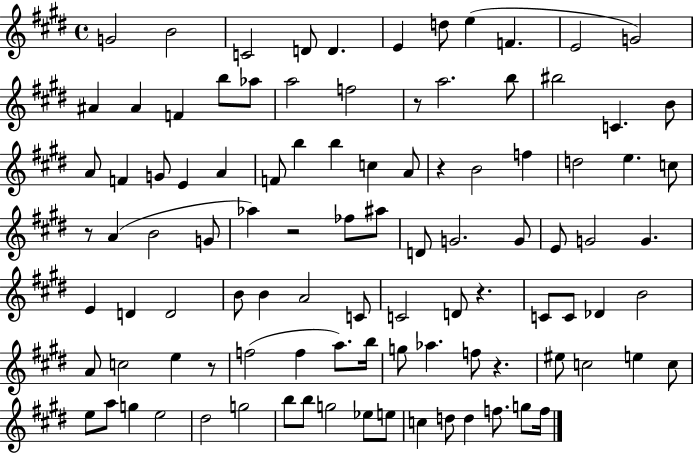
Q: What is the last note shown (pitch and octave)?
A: F5